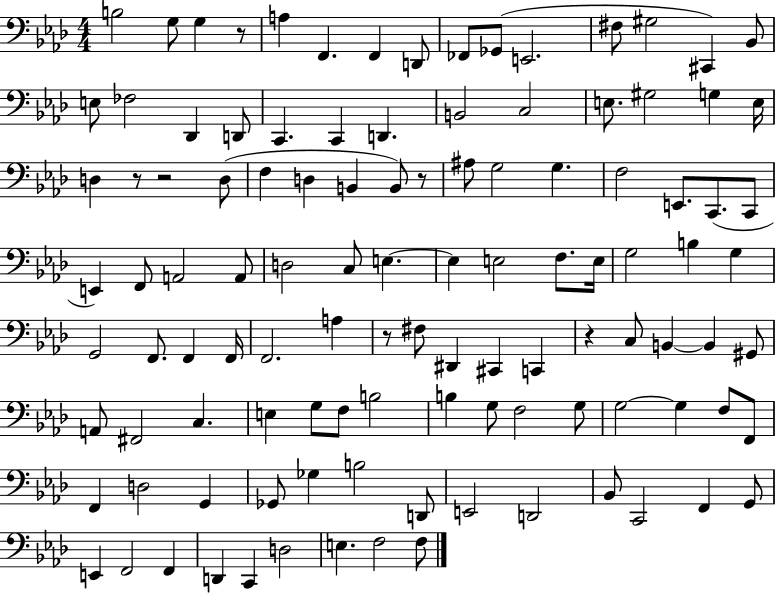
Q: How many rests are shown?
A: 6